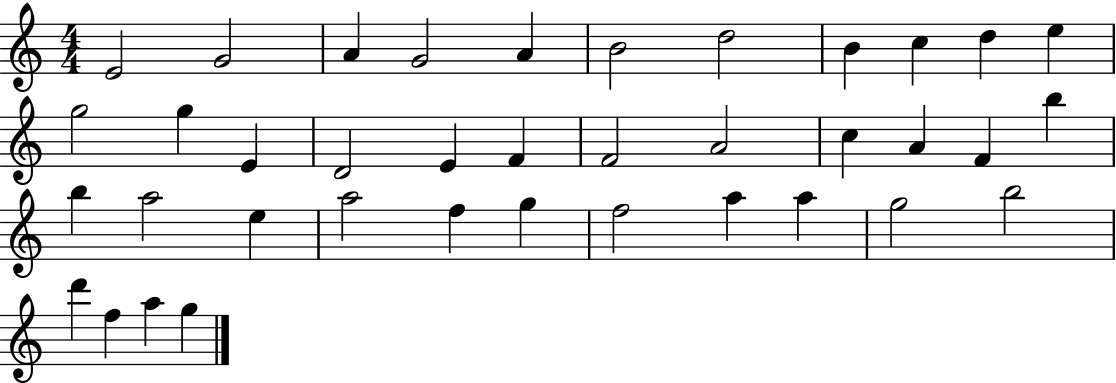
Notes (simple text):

E4/h G4/h A4/q G4/h A4/q B4/h D5/h B4/q C5/q D5/q E5/q G5/h G5/q E4/q D4/h E4/q F4/q F4/h A4/h C5/q A4/q F4/q B5/q B5/q A5/h E5/q A5/h F5/q G5/q F5/h A5/q A5/q G5/h B5/h D6/q F5/q A5/q G5/q